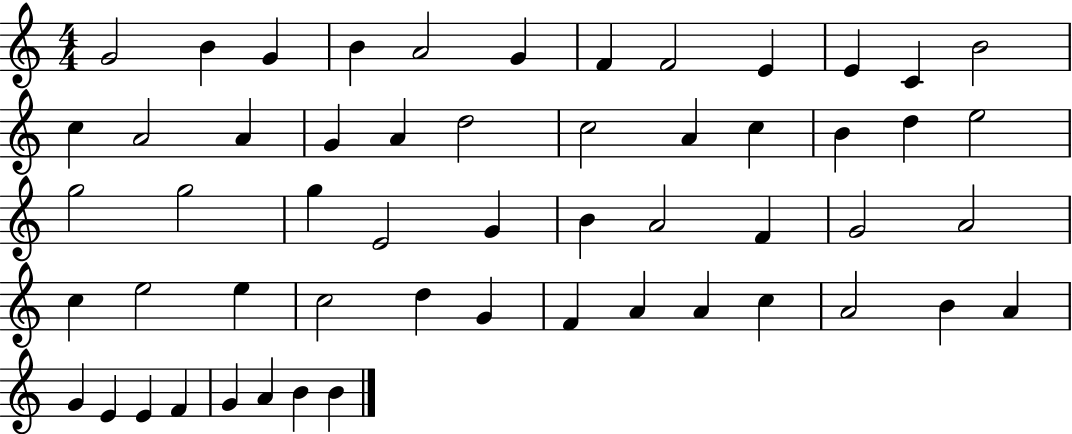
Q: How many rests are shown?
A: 0